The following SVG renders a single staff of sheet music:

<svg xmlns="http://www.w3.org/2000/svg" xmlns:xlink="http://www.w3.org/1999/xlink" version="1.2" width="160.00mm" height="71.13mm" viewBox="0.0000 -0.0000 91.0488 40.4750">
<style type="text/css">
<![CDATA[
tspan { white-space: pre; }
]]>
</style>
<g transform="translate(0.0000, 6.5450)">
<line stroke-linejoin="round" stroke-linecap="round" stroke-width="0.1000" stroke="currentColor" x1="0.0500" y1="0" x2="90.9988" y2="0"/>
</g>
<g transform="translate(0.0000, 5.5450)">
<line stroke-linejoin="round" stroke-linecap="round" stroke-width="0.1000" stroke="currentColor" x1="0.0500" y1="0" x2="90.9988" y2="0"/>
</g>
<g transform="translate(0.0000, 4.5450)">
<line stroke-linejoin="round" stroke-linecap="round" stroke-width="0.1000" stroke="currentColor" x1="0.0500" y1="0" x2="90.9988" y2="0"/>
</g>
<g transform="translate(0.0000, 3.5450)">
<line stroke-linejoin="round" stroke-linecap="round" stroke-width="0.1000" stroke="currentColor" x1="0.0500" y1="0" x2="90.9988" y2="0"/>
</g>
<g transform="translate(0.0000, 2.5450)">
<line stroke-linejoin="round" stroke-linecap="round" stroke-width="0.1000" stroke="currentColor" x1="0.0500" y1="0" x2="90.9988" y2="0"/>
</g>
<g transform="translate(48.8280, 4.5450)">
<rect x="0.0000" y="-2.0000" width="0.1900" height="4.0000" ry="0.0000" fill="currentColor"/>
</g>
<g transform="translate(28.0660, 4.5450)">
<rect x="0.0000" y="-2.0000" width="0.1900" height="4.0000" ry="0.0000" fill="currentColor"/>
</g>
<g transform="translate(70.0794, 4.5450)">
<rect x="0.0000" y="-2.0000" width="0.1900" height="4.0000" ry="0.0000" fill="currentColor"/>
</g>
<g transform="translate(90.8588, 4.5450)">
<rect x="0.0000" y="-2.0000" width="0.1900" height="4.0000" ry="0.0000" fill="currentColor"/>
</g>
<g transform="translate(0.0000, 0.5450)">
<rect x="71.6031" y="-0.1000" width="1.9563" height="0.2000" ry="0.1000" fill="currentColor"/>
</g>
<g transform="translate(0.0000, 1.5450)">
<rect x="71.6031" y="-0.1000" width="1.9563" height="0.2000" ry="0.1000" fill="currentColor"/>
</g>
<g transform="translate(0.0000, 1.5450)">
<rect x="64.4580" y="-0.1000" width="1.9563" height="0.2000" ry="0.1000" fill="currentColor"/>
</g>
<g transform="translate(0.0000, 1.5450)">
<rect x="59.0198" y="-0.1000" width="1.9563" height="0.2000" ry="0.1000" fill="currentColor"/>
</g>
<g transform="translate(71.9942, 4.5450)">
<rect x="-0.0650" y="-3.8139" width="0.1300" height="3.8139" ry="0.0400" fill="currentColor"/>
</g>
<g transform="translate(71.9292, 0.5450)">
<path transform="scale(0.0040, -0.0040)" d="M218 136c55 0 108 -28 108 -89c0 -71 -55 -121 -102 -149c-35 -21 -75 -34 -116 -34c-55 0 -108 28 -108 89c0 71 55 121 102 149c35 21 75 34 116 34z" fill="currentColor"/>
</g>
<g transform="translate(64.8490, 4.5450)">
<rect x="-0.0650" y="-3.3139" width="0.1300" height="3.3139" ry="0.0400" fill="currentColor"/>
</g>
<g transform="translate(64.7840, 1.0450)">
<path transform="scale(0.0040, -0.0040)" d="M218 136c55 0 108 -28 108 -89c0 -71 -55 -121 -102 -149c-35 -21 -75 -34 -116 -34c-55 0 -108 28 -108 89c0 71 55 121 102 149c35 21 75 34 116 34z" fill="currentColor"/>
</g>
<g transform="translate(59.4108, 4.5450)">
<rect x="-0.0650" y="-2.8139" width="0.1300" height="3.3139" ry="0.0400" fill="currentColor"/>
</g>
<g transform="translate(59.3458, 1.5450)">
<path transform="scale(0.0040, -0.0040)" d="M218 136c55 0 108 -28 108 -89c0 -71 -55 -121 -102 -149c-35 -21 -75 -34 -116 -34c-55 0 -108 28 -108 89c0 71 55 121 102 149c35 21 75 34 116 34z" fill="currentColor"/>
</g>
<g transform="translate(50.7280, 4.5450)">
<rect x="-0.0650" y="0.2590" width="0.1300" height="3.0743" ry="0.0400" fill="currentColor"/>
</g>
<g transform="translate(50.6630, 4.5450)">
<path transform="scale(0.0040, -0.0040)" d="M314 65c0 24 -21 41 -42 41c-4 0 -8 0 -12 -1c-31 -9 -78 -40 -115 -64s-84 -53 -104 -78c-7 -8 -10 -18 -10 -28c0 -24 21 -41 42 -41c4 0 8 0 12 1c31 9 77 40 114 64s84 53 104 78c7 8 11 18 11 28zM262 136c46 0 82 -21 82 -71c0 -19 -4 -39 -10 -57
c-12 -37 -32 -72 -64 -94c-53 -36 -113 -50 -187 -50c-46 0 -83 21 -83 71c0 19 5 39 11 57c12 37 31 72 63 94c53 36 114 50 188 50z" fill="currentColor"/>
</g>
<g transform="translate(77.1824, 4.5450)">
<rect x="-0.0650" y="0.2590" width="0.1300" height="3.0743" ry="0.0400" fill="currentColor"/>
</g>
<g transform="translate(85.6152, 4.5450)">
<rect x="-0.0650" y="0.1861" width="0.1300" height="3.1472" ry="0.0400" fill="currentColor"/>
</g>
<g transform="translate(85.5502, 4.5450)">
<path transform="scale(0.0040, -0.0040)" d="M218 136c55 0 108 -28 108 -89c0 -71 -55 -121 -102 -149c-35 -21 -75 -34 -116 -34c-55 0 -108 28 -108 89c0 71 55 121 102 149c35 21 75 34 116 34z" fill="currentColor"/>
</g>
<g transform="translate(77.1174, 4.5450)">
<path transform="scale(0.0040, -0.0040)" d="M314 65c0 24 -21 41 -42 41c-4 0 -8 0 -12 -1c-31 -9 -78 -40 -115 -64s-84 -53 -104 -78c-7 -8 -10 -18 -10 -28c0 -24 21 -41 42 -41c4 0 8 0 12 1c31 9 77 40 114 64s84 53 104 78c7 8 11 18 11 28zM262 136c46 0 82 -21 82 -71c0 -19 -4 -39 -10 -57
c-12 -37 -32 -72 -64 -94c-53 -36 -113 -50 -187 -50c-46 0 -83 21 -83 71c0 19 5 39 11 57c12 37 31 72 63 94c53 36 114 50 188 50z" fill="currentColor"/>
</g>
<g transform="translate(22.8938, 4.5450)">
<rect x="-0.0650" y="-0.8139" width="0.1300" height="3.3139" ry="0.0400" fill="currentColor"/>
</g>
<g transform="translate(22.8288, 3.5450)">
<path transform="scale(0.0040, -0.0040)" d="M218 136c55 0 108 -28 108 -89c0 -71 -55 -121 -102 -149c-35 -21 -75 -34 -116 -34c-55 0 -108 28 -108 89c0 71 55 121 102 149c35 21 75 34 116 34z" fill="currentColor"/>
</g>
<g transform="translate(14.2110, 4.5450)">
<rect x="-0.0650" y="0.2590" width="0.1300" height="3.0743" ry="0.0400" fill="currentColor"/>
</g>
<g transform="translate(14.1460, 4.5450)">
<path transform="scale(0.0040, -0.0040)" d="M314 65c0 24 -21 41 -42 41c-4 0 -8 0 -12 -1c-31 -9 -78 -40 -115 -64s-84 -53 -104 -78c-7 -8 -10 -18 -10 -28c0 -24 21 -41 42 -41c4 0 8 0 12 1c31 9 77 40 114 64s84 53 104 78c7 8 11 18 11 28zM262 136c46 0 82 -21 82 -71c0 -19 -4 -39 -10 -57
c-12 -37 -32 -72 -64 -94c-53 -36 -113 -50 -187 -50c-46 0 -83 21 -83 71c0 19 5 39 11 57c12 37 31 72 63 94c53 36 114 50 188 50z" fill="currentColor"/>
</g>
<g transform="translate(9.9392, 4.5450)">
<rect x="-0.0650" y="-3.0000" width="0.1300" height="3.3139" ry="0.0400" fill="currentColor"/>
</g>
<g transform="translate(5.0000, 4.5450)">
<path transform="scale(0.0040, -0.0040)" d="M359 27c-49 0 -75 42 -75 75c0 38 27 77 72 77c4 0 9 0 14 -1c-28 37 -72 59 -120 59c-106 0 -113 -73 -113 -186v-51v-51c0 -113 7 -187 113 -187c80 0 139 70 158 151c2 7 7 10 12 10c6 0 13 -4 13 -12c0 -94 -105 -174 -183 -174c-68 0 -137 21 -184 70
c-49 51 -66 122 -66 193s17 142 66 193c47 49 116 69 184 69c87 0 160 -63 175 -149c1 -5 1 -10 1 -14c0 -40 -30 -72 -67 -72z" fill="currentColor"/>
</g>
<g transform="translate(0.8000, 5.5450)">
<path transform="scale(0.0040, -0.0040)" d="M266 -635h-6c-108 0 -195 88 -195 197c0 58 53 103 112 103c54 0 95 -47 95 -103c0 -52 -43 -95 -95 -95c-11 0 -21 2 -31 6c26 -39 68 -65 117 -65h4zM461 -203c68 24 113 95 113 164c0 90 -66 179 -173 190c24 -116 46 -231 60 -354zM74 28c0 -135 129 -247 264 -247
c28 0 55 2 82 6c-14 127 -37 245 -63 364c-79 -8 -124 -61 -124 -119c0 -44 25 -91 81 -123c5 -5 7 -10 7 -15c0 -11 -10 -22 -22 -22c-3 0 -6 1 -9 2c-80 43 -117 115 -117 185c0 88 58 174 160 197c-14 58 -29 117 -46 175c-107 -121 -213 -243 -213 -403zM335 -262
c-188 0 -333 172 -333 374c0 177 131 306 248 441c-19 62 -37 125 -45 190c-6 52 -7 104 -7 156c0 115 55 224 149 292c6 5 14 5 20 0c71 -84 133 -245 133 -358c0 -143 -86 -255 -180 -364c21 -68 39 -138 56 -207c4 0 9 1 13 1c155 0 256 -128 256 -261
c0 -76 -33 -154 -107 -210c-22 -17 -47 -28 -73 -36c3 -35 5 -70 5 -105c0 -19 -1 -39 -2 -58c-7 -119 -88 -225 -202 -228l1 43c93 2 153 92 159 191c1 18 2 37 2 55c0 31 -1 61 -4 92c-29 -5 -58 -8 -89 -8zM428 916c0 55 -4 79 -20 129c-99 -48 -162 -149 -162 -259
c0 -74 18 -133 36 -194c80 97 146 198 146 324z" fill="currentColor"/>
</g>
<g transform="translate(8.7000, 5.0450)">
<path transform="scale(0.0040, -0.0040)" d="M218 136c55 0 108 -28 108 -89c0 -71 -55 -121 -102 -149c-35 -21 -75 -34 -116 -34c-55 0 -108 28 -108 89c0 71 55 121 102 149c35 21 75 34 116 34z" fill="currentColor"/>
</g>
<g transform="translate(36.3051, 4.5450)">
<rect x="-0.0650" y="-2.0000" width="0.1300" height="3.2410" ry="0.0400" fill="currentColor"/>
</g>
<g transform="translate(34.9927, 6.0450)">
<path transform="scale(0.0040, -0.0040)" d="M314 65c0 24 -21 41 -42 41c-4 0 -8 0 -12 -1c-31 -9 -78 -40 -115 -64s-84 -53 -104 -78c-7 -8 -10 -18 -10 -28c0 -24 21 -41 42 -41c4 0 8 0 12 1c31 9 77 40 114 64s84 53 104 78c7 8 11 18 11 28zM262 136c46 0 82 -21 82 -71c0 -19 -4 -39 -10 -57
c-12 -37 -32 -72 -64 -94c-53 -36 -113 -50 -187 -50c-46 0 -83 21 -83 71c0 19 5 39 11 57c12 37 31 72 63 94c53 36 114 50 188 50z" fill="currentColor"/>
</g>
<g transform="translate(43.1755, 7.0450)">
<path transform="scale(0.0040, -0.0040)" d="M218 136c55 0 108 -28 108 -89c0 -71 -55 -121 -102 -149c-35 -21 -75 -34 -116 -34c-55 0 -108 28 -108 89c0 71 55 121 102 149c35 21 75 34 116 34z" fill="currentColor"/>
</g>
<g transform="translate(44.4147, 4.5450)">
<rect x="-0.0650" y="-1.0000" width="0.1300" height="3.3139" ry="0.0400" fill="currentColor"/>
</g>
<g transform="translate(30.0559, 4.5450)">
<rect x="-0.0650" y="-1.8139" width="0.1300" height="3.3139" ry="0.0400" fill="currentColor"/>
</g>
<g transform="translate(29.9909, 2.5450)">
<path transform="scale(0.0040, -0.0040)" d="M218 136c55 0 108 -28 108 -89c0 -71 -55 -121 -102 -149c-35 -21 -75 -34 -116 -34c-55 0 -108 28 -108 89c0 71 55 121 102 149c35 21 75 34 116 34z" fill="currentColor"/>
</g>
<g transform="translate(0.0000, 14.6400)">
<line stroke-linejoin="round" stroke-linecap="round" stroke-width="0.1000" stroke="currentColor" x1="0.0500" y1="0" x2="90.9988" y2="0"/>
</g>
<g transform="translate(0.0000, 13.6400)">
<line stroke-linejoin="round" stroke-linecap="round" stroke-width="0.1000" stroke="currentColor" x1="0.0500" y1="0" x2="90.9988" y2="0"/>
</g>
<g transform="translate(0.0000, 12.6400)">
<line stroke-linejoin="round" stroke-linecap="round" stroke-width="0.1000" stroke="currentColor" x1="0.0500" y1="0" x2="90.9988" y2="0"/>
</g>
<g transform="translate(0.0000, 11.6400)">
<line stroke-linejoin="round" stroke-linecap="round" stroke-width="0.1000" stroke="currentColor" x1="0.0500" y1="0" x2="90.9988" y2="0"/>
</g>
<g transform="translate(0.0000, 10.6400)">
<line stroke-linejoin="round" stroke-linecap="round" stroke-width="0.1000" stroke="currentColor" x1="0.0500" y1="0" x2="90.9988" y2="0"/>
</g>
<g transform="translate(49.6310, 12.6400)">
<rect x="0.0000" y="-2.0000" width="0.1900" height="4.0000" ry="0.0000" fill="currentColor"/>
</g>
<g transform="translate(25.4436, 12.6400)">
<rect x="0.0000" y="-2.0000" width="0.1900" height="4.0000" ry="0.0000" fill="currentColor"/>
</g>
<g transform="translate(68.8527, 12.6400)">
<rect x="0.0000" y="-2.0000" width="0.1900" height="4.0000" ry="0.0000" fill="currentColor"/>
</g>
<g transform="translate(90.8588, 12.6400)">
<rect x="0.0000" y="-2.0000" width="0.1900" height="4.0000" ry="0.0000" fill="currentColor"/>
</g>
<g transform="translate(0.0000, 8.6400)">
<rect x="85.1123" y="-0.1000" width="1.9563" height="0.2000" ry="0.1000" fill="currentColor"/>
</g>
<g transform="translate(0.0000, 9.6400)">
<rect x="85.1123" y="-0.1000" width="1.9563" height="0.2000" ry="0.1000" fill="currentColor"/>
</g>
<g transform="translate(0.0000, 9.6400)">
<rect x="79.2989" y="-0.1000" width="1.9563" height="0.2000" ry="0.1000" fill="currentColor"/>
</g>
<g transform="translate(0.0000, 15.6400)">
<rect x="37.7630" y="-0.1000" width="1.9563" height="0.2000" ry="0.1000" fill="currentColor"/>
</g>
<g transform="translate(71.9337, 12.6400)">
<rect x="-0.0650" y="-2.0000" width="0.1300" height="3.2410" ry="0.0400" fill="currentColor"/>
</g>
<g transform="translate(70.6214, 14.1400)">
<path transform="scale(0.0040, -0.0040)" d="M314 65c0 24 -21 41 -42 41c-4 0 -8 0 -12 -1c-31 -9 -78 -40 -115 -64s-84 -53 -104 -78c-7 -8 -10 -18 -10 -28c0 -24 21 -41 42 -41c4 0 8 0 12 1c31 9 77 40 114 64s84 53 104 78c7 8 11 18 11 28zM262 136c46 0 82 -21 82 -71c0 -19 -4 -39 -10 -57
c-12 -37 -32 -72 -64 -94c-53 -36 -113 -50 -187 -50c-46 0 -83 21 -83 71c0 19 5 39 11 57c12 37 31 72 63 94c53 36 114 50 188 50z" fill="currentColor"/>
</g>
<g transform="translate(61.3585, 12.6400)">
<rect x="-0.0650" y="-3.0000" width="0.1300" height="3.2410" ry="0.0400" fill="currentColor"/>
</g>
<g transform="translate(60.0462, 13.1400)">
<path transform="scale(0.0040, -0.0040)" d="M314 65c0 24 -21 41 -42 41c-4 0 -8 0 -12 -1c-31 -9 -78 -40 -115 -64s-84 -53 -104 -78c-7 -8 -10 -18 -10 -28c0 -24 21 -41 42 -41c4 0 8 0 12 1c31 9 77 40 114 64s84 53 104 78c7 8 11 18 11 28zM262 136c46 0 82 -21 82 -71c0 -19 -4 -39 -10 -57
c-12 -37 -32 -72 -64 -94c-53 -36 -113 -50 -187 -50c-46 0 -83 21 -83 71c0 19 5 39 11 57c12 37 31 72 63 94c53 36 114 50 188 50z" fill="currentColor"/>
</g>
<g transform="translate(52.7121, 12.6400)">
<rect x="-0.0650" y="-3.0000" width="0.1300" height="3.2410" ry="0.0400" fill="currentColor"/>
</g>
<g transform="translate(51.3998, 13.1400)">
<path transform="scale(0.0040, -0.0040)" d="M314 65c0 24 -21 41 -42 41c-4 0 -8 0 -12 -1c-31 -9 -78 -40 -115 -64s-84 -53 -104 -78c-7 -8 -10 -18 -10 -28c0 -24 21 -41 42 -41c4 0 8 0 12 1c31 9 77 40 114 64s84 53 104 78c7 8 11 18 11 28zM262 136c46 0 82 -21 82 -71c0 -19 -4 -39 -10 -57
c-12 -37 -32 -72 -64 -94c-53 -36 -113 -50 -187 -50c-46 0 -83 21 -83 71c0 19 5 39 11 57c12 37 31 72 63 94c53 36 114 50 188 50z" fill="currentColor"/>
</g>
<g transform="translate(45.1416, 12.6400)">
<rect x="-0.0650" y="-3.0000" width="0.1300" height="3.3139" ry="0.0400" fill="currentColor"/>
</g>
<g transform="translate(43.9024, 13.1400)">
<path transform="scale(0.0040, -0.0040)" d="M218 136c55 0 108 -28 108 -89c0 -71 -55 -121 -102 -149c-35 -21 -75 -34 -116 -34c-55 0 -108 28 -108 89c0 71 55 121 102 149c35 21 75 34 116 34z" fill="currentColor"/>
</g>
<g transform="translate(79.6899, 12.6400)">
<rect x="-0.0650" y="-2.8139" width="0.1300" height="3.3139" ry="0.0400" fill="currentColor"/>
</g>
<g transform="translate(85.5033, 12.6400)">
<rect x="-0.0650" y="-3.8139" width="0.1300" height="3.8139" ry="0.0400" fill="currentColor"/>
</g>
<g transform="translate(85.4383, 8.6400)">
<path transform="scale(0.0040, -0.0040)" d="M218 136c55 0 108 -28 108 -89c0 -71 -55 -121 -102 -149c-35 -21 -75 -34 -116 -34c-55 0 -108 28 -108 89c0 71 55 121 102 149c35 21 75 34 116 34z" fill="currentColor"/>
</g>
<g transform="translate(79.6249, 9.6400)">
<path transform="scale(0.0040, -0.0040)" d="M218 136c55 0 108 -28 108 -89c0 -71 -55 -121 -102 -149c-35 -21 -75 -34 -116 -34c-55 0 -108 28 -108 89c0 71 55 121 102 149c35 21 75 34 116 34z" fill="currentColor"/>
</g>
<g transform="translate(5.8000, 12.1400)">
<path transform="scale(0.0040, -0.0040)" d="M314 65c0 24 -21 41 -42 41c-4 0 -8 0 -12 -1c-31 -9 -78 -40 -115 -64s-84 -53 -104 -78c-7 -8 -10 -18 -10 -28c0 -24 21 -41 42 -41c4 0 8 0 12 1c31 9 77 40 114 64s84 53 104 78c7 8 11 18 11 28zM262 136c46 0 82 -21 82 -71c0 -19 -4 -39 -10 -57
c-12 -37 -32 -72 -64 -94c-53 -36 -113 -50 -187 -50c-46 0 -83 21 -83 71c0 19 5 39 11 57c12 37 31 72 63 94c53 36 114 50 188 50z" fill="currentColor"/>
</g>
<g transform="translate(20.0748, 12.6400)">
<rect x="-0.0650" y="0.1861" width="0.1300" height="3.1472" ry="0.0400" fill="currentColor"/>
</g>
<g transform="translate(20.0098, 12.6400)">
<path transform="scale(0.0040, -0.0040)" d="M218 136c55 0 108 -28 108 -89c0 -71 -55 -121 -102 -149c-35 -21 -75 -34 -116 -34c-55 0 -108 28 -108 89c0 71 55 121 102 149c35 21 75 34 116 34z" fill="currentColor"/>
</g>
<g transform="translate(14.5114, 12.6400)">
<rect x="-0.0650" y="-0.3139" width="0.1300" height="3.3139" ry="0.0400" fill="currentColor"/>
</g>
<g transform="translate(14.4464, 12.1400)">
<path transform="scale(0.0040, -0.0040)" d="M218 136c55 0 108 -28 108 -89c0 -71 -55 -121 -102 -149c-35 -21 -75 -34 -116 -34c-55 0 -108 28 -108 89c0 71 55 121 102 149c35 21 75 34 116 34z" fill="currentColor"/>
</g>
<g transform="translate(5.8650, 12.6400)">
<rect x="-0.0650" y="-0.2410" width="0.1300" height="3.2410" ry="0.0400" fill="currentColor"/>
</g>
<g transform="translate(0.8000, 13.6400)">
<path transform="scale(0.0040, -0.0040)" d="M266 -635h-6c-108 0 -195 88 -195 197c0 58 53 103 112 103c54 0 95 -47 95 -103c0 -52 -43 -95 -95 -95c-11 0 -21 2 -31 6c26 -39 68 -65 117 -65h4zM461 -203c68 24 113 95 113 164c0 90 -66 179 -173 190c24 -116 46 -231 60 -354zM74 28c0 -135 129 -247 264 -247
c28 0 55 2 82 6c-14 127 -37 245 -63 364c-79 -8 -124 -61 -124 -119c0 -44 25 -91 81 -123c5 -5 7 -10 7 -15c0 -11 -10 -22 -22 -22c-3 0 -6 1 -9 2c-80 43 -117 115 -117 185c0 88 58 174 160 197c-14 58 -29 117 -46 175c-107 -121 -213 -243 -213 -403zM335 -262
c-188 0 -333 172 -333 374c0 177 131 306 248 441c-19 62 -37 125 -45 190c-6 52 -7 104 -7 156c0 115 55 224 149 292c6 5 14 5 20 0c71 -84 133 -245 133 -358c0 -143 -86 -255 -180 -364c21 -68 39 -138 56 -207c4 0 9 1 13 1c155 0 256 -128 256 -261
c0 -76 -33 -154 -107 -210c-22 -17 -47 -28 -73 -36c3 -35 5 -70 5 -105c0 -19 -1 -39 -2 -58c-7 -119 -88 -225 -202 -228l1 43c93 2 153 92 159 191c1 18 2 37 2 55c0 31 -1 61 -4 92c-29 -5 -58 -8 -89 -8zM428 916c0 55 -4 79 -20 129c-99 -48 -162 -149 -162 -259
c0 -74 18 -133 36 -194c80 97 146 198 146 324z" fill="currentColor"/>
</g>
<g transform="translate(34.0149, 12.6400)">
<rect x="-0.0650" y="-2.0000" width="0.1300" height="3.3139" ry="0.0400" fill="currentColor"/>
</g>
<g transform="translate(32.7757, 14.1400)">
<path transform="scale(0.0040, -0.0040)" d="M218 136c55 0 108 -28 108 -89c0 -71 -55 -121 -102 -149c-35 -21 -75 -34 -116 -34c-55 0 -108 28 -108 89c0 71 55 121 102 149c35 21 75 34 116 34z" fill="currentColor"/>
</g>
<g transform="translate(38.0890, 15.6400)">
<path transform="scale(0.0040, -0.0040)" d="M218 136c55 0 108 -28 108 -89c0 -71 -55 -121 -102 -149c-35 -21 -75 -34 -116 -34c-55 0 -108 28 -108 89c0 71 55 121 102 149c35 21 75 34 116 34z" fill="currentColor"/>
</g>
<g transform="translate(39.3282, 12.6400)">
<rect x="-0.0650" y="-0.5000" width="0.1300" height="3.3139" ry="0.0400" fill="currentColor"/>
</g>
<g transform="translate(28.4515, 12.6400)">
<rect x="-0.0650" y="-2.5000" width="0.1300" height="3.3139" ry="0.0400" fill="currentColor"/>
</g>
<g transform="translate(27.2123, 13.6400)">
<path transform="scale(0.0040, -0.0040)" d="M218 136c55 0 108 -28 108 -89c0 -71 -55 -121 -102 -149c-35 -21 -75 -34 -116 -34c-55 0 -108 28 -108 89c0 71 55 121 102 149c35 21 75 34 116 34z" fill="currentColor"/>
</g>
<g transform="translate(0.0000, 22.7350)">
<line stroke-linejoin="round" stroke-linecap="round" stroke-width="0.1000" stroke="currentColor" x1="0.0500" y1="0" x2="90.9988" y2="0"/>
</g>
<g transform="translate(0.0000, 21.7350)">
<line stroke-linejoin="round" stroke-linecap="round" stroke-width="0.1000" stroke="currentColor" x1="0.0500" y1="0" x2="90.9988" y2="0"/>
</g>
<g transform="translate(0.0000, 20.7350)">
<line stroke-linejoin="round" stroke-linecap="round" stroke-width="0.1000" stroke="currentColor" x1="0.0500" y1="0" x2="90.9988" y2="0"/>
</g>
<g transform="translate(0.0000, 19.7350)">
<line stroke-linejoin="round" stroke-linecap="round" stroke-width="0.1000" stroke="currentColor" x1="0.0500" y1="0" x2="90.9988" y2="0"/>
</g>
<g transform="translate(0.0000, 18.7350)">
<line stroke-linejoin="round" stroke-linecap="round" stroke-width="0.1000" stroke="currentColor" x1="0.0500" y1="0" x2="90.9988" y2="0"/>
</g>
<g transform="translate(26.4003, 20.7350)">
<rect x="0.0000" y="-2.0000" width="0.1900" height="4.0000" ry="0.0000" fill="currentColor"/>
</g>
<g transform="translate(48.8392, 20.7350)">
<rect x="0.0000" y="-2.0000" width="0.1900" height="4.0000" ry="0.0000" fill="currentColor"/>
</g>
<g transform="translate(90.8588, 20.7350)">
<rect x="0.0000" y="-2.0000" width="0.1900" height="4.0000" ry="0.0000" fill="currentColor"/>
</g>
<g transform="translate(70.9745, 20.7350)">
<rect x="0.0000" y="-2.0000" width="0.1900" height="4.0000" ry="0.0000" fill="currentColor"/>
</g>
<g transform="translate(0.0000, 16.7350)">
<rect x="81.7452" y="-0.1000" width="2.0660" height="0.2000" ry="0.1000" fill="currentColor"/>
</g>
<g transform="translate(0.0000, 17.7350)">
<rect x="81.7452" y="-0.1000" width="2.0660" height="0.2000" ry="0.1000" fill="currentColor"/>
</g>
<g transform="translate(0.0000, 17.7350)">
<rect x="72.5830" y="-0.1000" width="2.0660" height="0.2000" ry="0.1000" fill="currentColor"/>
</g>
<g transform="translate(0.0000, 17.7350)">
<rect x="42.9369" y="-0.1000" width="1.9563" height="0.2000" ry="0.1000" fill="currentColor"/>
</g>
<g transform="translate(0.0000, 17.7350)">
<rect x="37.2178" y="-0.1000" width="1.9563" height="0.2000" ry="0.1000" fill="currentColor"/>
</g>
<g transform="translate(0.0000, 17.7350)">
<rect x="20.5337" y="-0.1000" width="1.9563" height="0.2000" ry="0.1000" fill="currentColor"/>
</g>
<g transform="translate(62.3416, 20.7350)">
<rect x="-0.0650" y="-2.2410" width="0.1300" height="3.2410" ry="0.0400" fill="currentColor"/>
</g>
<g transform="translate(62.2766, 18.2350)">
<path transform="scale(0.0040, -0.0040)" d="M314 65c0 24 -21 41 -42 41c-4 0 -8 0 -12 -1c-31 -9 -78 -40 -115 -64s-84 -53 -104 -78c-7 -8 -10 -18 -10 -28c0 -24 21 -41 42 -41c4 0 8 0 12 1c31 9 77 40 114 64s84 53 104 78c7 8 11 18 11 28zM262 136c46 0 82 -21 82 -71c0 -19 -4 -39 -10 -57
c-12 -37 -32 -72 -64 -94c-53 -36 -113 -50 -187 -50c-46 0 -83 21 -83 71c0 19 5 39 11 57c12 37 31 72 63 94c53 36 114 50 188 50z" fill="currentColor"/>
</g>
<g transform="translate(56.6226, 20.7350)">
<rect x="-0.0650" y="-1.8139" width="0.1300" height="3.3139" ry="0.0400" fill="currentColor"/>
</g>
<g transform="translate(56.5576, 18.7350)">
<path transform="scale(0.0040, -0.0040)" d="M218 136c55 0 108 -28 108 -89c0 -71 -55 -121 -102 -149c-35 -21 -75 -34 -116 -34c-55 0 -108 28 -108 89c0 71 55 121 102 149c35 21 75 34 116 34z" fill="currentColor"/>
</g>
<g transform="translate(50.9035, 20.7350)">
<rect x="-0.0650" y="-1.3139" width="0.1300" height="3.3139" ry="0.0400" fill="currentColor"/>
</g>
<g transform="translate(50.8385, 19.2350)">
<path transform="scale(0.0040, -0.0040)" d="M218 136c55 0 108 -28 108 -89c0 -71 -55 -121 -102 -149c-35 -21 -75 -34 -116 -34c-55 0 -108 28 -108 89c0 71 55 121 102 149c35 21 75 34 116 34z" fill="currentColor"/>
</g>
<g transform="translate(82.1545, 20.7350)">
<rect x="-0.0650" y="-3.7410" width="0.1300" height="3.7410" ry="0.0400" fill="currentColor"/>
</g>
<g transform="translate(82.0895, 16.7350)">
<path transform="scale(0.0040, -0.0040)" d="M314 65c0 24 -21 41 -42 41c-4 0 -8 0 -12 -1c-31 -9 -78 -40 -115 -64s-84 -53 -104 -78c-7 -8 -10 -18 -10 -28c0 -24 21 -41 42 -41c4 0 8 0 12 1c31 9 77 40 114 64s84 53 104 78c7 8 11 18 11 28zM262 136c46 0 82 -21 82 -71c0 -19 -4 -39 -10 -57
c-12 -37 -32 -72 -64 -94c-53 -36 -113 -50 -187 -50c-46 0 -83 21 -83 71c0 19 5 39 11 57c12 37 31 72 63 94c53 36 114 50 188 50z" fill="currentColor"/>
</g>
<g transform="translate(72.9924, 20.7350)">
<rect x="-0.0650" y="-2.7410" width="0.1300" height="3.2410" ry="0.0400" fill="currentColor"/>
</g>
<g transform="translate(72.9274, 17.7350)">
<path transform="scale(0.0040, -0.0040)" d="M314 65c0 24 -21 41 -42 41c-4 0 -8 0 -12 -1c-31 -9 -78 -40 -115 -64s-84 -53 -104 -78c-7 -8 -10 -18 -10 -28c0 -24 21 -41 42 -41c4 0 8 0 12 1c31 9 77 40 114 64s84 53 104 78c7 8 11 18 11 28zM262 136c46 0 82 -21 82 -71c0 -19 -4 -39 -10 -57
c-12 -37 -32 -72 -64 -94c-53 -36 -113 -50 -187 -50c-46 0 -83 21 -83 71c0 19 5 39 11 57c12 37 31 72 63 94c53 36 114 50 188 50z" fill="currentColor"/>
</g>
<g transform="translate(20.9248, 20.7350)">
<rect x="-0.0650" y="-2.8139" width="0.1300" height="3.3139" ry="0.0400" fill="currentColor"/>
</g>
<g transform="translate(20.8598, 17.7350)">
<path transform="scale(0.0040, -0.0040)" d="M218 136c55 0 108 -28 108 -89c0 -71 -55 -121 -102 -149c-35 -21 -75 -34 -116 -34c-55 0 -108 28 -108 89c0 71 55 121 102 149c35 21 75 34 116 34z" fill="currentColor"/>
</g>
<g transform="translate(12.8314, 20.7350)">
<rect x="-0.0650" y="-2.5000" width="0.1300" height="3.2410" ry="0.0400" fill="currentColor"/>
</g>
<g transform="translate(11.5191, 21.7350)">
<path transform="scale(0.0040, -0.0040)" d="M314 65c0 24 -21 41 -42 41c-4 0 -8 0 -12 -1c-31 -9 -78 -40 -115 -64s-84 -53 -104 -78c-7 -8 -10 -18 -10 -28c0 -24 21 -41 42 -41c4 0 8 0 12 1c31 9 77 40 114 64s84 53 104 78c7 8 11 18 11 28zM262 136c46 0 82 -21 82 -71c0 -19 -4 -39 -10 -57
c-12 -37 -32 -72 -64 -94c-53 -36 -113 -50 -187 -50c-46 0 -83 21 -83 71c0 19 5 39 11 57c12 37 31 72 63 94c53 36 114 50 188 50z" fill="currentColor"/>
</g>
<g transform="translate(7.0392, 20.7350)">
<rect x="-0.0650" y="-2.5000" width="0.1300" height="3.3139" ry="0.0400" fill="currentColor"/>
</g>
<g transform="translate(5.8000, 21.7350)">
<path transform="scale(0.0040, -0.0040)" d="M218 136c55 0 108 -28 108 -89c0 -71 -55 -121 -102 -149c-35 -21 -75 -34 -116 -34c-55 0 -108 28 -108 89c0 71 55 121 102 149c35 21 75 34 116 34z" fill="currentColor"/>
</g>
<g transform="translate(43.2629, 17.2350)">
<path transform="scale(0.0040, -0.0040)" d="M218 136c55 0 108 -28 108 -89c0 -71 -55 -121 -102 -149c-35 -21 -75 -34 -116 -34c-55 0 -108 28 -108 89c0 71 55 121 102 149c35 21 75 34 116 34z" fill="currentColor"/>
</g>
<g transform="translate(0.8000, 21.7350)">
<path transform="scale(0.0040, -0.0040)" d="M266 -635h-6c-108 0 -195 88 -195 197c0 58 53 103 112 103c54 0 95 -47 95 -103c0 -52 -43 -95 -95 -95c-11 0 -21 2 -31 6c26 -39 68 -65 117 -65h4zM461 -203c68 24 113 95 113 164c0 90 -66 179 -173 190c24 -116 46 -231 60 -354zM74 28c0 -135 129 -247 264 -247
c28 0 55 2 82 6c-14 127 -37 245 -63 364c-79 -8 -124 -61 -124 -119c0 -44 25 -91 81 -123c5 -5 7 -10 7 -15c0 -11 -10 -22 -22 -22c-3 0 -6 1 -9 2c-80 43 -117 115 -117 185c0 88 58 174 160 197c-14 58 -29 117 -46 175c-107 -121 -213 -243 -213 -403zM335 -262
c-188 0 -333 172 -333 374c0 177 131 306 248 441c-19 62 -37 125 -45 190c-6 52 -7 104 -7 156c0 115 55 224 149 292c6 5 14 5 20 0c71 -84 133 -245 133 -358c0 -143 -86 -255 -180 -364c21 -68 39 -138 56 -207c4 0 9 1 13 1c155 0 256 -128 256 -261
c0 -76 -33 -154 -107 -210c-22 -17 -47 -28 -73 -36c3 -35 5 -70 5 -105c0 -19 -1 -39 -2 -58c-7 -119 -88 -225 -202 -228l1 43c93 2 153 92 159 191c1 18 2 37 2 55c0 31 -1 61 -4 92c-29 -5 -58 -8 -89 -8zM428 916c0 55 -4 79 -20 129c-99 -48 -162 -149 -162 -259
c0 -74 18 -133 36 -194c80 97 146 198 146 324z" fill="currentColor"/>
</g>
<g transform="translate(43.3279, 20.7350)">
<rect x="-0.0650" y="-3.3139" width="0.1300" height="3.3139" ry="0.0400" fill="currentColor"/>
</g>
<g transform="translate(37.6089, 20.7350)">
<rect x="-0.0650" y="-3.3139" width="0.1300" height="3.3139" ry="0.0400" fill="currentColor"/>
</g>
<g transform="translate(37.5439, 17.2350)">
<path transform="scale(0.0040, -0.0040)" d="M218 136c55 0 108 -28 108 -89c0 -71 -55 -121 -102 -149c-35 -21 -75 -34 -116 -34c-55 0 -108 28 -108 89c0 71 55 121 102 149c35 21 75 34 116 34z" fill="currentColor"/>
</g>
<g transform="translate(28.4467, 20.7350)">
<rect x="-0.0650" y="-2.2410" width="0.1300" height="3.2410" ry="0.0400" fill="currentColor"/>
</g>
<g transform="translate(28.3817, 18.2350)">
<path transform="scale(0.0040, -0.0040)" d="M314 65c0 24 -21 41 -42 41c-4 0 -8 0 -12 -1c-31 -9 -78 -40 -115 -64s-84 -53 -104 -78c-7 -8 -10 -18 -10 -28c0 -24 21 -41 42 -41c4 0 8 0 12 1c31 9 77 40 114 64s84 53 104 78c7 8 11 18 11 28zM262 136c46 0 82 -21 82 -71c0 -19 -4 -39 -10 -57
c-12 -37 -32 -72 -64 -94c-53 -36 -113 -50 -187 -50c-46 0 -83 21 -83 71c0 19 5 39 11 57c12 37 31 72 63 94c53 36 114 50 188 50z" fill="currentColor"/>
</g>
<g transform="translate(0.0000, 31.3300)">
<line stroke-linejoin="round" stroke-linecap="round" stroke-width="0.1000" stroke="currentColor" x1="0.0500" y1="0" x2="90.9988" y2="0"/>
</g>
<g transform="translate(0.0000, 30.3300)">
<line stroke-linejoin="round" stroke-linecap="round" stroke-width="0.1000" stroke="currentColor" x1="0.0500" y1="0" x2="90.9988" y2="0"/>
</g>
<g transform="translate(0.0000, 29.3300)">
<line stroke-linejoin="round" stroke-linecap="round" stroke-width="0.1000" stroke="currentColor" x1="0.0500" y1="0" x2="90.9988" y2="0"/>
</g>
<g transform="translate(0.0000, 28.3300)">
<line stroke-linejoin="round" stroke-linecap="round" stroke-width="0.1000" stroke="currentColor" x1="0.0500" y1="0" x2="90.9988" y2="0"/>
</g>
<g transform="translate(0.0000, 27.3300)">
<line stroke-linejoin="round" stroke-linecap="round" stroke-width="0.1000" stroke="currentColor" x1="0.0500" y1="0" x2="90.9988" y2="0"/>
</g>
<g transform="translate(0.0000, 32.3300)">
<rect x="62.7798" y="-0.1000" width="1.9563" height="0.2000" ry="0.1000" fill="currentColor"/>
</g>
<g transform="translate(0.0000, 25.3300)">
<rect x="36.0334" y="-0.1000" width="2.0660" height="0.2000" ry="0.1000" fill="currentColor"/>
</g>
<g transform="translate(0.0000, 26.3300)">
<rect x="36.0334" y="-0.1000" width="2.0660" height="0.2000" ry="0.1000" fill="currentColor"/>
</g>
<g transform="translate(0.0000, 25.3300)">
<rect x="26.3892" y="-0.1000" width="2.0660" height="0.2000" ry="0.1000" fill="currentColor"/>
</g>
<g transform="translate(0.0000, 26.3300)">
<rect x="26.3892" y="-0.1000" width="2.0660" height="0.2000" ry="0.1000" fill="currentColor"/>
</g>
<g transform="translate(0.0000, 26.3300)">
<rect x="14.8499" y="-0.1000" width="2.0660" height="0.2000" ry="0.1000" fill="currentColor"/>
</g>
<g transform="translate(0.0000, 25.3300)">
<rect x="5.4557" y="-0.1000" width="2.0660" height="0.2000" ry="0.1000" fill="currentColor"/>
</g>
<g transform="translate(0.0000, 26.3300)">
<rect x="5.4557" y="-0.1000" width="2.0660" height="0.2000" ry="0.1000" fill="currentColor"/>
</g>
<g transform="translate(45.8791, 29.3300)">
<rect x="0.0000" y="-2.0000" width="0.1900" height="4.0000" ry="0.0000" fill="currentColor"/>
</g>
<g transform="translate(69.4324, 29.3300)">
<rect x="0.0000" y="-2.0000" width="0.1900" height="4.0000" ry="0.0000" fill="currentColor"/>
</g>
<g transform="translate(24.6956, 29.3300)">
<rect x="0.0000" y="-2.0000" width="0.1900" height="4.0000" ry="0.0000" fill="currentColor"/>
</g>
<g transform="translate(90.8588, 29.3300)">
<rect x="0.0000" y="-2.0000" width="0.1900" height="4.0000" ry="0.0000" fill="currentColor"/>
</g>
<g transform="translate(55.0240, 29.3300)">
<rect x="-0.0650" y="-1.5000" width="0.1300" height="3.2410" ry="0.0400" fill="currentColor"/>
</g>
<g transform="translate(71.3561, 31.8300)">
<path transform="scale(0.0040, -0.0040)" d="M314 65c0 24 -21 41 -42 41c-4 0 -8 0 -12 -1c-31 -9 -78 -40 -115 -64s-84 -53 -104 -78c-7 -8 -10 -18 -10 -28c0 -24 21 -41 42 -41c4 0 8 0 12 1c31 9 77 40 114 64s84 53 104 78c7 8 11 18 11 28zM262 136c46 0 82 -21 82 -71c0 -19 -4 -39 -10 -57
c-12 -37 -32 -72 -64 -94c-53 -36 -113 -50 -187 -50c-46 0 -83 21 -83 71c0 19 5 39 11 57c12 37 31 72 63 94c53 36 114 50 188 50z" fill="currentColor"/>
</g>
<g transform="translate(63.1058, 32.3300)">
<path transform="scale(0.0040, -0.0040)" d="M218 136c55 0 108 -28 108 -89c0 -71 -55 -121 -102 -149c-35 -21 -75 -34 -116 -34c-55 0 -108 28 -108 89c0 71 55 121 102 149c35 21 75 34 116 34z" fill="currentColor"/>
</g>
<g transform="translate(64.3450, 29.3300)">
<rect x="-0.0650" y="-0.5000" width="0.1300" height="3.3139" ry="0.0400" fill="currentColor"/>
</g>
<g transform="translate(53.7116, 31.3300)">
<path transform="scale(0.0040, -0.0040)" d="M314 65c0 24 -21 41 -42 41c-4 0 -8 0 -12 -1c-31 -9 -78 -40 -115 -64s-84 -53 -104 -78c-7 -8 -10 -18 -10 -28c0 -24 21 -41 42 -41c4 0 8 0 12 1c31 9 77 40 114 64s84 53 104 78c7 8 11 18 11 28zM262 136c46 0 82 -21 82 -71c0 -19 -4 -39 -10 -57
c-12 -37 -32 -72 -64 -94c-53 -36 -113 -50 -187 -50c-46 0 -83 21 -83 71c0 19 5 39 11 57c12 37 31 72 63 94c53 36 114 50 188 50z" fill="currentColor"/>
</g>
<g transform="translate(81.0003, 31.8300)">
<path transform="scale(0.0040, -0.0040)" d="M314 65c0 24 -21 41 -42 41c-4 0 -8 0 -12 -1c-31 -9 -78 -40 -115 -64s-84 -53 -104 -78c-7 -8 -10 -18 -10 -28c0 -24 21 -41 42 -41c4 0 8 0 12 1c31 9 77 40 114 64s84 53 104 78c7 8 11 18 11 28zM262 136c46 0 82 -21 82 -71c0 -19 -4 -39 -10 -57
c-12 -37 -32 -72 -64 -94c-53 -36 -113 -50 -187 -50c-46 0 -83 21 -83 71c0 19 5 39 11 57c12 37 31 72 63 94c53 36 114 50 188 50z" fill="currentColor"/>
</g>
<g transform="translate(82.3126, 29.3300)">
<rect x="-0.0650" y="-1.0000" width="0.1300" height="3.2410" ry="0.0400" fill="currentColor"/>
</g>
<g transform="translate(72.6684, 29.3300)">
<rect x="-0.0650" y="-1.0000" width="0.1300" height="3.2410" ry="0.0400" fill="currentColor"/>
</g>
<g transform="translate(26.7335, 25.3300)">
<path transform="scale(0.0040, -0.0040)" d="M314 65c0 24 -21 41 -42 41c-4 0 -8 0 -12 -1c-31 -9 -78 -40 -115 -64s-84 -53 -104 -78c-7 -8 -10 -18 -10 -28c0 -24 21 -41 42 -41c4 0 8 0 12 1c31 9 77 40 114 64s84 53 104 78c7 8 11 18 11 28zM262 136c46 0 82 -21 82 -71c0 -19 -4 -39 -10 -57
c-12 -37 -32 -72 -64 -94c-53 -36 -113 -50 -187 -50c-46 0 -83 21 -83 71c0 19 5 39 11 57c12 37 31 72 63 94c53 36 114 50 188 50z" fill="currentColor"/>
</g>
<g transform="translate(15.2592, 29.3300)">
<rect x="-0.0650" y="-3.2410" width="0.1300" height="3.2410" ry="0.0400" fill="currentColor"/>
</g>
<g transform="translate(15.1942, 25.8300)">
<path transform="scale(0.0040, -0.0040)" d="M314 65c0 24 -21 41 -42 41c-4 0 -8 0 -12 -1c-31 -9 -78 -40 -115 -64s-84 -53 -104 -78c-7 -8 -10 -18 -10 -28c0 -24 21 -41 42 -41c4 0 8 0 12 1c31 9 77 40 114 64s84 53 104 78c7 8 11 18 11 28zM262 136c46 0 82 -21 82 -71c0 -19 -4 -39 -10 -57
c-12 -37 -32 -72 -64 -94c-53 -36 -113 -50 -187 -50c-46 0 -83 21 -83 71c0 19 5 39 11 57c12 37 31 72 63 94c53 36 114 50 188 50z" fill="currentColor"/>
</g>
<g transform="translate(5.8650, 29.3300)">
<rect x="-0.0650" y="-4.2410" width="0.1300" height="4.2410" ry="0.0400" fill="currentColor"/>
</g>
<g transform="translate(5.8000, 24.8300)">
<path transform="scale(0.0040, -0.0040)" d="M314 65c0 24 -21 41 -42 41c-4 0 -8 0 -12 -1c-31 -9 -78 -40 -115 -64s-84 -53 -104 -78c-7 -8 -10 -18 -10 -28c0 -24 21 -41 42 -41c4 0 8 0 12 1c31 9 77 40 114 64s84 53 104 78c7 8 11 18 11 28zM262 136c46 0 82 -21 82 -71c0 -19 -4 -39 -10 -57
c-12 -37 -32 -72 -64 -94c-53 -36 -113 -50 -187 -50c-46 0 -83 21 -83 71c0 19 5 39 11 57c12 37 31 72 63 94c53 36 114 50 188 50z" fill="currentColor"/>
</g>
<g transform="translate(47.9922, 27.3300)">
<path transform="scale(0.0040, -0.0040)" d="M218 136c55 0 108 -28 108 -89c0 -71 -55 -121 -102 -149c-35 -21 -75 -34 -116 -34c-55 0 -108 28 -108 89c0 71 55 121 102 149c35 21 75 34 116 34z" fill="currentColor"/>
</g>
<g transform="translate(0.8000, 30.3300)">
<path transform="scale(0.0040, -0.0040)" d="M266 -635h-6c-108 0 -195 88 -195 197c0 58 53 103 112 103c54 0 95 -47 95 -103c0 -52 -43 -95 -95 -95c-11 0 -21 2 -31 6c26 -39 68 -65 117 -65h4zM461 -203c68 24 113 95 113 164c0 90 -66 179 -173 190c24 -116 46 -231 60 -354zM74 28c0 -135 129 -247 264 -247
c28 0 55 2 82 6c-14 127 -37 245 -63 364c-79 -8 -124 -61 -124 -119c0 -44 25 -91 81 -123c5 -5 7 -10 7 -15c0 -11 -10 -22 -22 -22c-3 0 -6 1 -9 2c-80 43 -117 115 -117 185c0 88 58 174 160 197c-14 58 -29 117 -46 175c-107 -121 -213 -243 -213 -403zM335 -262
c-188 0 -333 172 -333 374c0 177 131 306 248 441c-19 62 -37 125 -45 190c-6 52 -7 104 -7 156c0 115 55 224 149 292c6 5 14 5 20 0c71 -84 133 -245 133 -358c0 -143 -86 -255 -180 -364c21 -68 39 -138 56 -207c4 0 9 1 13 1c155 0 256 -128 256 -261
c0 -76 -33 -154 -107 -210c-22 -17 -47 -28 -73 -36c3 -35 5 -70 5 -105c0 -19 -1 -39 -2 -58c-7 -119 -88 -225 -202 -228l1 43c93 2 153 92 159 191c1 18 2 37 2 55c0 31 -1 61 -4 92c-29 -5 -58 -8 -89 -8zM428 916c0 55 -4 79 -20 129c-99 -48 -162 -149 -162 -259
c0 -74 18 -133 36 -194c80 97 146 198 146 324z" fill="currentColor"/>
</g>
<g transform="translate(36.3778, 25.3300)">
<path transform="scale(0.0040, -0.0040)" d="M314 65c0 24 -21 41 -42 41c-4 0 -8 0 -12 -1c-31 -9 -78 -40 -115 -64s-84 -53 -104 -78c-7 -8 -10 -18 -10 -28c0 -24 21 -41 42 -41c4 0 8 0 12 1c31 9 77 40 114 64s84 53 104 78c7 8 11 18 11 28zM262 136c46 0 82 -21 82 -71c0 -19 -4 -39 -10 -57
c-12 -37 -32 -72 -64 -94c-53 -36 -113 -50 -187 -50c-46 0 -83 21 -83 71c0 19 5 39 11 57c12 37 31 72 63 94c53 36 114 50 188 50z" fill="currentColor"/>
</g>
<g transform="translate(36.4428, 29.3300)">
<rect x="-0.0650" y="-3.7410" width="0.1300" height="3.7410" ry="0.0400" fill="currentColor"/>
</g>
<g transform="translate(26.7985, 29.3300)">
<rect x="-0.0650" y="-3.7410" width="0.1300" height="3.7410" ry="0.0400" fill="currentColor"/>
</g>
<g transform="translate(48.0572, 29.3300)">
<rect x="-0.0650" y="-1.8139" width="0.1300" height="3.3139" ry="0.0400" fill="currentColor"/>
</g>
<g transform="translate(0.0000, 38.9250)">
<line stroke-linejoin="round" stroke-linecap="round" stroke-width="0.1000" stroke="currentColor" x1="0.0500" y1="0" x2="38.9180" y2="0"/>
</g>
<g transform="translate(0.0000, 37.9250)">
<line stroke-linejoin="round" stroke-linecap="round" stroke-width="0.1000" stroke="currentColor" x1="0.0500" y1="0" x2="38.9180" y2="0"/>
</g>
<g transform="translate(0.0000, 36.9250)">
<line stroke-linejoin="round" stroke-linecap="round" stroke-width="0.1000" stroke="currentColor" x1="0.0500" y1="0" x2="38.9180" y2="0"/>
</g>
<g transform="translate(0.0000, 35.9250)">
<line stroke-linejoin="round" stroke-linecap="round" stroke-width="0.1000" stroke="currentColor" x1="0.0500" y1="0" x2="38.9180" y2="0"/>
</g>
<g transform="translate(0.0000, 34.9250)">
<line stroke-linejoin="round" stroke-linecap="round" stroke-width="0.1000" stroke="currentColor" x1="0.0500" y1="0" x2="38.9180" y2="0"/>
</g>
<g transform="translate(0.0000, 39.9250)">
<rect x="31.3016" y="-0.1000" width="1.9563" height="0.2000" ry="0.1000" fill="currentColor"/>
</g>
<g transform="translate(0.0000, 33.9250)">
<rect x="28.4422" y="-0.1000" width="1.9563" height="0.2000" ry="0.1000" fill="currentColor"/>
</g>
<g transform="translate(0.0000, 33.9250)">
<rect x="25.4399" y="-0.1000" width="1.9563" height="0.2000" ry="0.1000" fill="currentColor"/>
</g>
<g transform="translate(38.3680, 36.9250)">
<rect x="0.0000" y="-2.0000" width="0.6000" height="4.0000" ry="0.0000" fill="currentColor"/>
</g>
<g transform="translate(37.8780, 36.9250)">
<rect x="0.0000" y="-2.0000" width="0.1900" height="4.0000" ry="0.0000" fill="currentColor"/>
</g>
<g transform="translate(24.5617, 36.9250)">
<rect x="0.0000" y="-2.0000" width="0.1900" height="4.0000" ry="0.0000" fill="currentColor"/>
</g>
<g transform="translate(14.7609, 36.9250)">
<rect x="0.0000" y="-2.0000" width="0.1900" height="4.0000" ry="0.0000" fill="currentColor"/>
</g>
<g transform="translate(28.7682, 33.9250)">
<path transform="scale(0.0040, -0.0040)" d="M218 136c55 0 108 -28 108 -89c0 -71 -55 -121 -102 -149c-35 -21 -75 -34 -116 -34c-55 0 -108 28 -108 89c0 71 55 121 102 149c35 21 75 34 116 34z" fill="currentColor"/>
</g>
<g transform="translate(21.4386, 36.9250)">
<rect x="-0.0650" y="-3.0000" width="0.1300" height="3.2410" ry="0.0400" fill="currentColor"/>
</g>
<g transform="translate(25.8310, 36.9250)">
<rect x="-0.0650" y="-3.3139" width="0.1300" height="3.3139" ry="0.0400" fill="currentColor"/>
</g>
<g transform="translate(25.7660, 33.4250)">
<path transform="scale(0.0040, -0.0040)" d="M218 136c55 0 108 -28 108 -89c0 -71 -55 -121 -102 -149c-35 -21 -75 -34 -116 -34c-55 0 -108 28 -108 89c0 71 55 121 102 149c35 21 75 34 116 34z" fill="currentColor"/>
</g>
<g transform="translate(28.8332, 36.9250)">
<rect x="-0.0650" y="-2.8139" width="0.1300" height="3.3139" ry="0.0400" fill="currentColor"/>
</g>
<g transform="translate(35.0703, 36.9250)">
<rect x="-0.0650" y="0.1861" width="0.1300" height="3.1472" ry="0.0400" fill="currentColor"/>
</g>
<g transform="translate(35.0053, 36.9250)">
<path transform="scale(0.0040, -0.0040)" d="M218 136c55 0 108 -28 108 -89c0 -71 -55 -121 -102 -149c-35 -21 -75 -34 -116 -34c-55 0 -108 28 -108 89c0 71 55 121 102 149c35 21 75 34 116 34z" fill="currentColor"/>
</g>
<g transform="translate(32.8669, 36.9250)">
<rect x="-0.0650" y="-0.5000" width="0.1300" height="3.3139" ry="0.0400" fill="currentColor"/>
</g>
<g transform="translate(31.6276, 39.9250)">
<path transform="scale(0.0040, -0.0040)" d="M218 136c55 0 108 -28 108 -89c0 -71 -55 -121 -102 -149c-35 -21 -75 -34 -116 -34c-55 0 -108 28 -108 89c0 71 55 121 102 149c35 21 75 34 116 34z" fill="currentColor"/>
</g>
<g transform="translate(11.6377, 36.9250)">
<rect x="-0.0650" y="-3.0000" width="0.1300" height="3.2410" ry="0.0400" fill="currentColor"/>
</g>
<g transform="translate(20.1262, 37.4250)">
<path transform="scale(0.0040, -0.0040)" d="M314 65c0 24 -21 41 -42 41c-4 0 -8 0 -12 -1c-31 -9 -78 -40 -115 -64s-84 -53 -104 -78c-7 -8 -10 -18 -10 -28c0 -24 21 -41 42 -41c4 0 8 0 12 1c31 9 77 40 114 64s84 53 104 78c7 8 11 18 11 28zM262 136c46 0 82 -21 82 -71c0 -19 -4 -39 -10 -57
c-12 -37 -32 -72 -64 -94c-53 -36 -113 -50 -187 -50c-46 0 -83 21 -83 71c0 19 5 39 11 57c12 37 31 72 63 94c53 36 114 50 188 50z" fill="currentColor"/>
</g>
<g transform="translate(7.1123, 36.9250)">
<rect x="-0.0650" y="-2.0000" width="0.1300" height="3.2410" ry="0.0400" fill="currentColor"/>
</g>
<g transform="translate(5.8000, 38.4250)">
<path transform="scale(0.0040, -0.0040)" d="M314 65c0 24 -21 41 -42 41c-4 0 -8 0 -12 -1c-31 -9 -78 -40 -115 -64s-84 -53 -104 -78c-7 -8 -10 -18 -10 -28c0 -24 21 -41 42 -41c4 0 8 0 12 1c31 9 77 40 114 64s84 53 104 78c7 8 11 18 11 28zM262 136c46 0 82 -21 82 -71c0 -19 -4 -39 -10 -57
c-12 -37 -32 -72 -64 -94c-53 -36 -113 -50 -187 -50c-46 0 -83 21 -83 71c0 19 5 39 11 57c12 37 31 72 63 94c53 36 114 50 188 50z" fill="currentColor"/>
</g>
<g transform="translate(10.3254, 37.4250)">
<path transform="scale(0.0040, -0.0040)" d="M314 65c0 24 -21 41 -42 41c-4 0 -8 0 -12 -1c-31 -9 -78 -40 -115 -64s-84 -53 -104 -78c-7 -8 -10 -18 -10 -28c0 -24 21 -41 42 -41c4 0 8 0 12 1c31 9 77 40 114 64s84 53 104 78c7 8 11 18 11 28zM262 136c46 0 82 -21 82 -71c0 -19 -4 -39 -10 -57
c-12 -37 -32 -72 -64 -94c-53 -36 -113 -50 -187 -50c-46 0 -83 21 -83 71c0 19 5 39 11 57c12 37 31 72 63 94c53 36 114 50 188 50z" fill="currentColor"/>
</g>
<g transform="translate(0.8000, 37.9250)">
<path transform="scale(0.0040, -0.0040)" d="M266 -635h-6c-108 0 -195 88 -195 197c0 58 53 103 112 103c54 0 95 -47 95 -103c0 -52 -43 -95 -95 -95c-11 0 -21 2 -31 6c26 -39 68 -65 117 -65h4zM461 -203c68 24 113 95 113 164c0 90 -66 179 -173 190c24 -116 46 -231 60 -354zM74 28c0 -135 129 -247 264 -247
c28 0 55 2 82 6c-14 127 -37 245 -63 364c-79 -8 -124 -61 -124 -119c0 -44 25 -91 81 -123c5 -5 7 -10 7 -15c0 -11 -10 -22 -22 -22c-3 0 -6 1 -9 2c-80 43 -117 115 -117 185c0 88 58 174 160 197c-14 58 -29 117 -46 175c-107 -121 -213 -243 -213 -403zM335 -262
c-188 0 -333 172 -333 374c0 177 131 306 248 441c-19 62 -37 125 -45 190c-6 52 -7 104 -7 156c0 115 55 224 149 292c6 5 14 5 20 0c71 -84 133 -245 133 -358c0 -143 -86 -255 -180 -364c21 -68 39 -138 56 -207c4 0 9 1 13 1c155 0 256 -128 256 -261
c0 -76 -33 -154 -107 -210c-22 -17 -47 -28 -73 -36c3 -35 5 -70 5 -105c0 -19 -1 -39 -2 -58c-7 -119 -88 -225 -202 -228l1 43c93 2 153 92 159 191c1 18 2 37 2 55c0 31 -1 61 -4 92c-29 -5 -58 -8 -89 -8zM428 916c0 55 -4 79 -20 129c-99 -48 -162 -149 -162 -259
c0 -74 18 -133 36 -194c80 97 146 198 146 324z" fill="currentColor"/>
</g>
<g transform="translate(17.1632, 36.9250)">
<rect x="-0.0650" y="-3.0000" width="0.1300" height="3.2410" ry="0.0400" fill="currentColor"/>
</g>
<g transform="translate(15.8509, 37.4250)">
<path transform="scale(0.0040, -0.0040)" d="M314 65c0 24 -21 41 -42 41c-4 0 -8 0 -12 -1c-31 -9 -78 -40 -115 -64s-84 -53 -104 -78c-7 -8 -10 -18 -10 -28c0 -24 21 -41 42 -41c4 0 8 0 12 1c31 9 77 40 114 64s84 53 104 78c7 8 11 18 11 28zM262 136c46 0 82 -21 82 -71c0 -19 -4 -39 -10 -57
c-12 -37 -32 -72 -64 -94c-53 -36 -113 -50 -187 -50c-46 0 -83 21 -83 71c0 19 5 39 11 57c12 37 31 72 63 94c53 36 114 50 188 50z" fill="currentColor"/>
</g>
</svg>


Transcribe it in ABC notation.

X:1
T:
M:C
L:1/8
K:C
A2 B4 d2 | f2 F4 D2 | B4 a2 b2 | c'2 B4 B2 |
c4 c2 B2 | G2 F2 C2 A2 | A4 A4 | F4 a2 c'2 |
G2 G4 a2 | g4 b2 b2 | e2 f2 g4 | a4 c'4 |
d'4 b4 | c'4 c'4 | f2 E4 C2 | D4 D4 |
F4 A4 | A4 A4 | b2 a2 C2 B2 |]